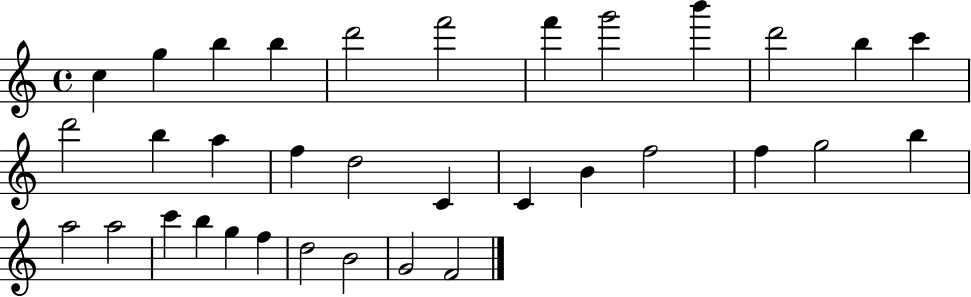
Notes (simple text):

C5/q G5/q B5/q B5/q D6/h F6/h F6/q G6/h B6/q D6/h B5/q C6/q D6/h B5/q A5/q F5/q D5/h C4/q C4/q B4/q F5/h F5/q G5/h B5/q A5/h A5/h C6/q B5/q G5/q F5/q D5/h B4/h G4/h F4/h